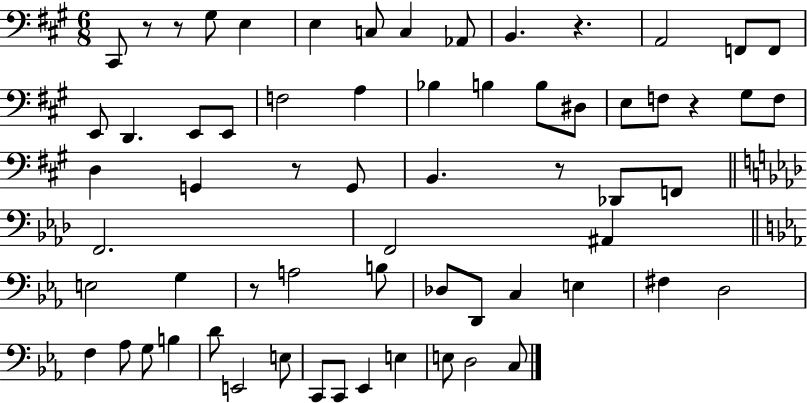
{
  \clef bass
  \numericTimeSignature
  \time 6/8
  \key a \major
  cis,8 r8 r8 gis8 e4 | e4 c8 c4 aes,8 | b,4. r4. | a,2 f,8 f,8 | \break e,8 d,4. e,8 e,8 | f2 a4 | bes4 b4 b8 dis8 | e8 f8 r4 gis8 f8 | \break d4 g,4 r8 g,8 | b,4. r8 des,8 f,8 | \bar "||" \break \key f \minor f,2. | f,2 ais,4 | \bar "||" \break \key ees \major e2 g4 | r8 a2 b8 | des8 d,8 c4 e4 | fis4 d2 | \break f4 aes8 g8 b4 | d'8 e,2 e8 | c,8 c,8 ees,4 e4 | e8 d2 c8 | \break \bar "|."
}